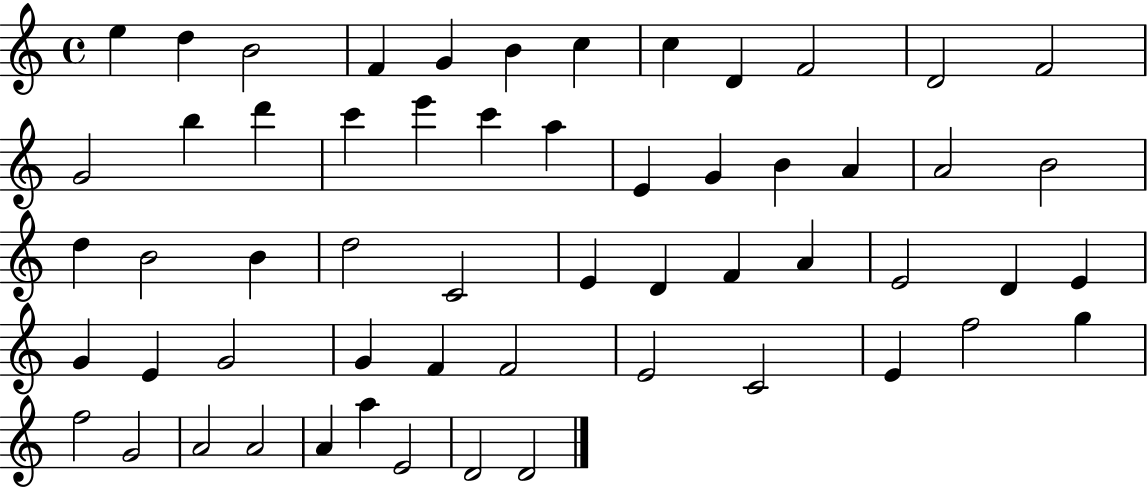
E5/q D5/q B4/h F4/q G4/q B4/q C5/q C5/q D4/q F4/h D4/h F4/h G4/h B5/q D6/q C6/q E6/q C6/q A5/q E4/q G4/q B4/q A4/q A4/h B4/h D5/q B4/h B4/q D5/h C4/h E4/q D4/q F4/q A4/q E4/h D4/q E4/q G4/q E4/q G4/h G4/q F4/q F4/h E4/h C4/h E4/q F5/h G5/q F5/h G4/h A4/h A4/h A4/q A5/q E4/h D4/h D4/h